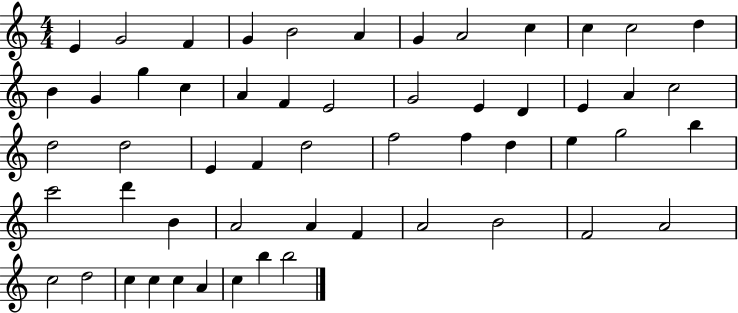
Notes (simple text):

E4/q G4/h F4/q G4/q B4/h A4/q G4/q A4/h C5/q C5/q C5/h D5/q B4/q G4/q G5/q C5/q A4/q F4/q E4/h G4/h E4/q D4/q E4/q A4/q C5/h D5/h D5/h E4/q F4/q D5/h F5/h F5/q D5/q E5/q G5/h B5/q C6/h D6/q B4/q A4/h A4/q F4/q A4/h B4/h F4/h A4/h C5/h D5/h C5/q C5/q C5/q A4/q C5/q B5/q B5/h